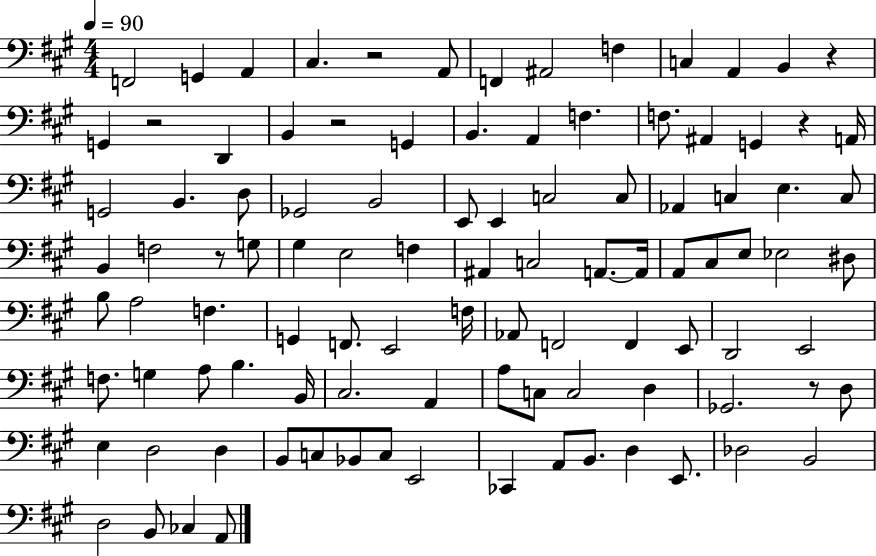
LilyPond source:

{
  \clef bass
  \numericTimeSignature
  \time 4/4
  \key a \major
  \tempo 4 = 90
  f,2 g,4 a,4 | cis4. r2 a,8 | f,4 ais,2 f4 | c4 a,4 b,4 r4 | \break g,4 r2 d,4 | b,4 r2 g,4 | b,4. a,4 f4. | f8. ais,4 g,4 r4 a,16 | \break g,2 b,4. d8 | ges,2 b,2 | e,8 e,4 c2 c8 | aes,4 c4 e4. c8 | \break b,4 f2 r8 g8 | gis4 e2 f4 | ais,4 c2 a,8.~ a,16 | a,8 cis8 e8 ees2 dis8 | \break b8 a2 f4. | g,4 f,8. e,2 f16 | aes,8 f,2 f,4 e,8 | d,2 e,2 | \break f8. g4 a8 b4. b,16 | cis2. a,4 | a8 c8 c2 d4 | ges,2. r8 d8 | \break e4 d2 d4 | b,8 c8 bes,8 c8 e,2 | ces,4 a,8 b,8. d4 e,8. | des2 b,2 | \break d2 b,8 ces4 a,8 | \bar "|."
}